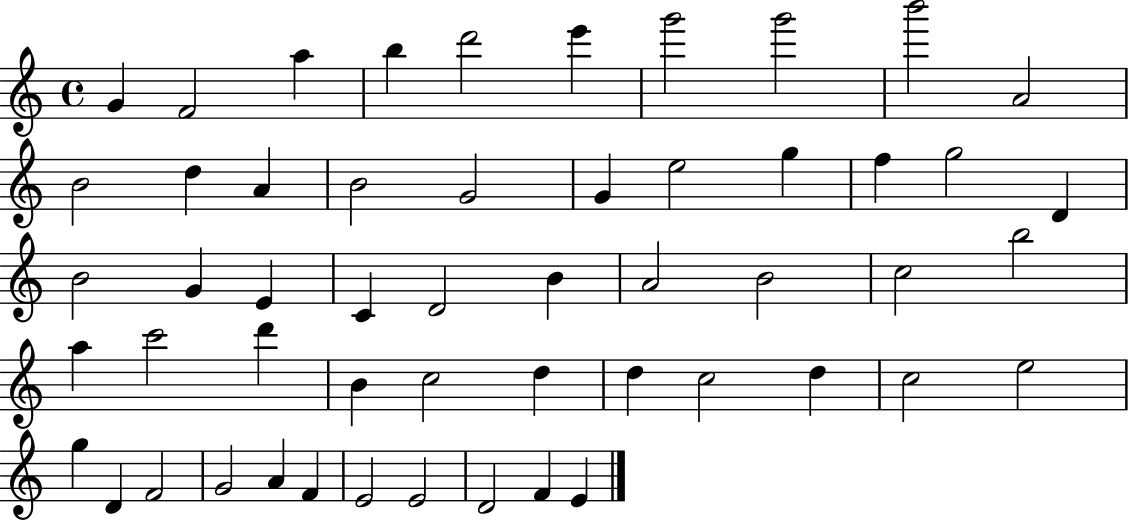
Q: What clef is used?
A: treble